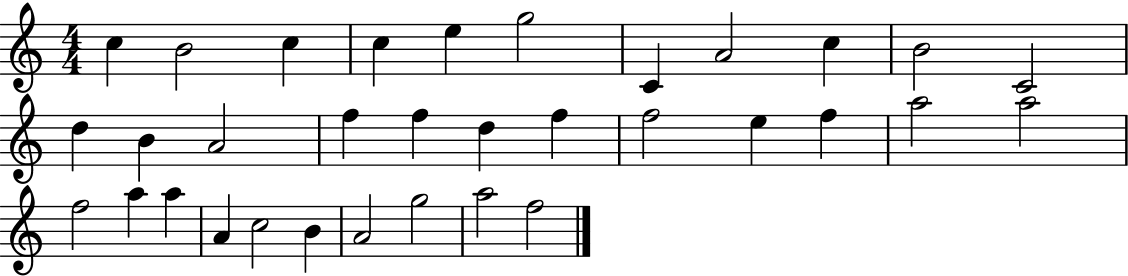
C5/q B4/h C5/q C5/q E5/q G5/h C4/q A4/h C5/q B4/h C4/h D5/q B4/q A4/h F5/q F5/q D5/q F5/q F5/h E5/q F5/q A5/h A5/h F5/h A5/q A5/q A4/q C5/h B4/q A4/h G5/h A5/h F5/h